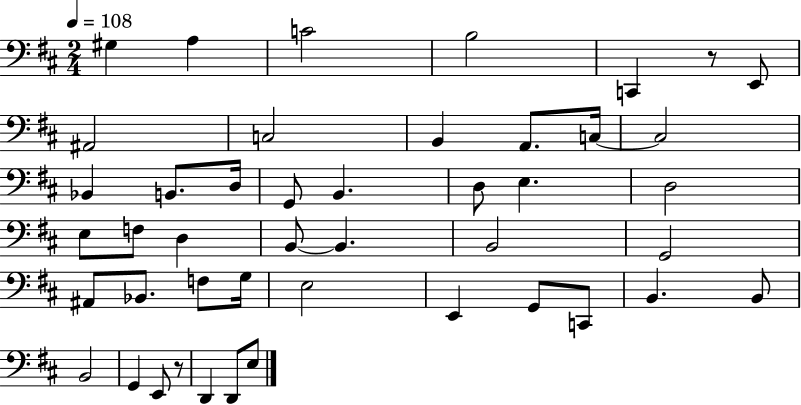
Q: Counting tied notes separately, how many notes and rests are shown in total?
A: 45